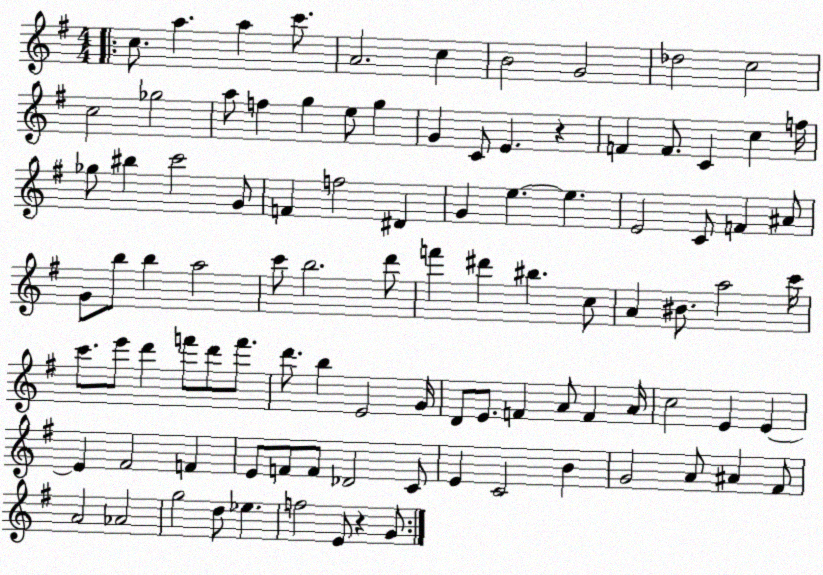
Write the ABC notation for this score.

X:1
T:
M:4/4
L:1/8
K:G
|: c3/2 a3 a2 c'3/2 | A6 c2 | B4 G4 | _d4 c4 |
c4 _g4 | a =f2 g2 e g2 | G2 C E3 z2 | =F2 =F3/2 C2 c2 =f/2 |
_g ^b2 c'4 =G | =F2 =f4 ^D2 | G2 e3- e3 | E4 C =F2 ^A |
G b b2 a4 | c' b6 d' | =f'2 ^d'2 ^b3 c | A2 ^B3/2 a4 c'/2 |
c'3/2 e' d'2 =f' d' =f'3/2 | d'3/2 b2 E4 G/2 | D E3/2 =F2 A =F2 A/2 | c4 E2 E2- |
E2 F4 =F2 | E =F =F _D4 C | E2 C4 B2 | G4 A ^A2 F |
A4 _A4 | g4 d _e3 | =f4 E z2 G :|